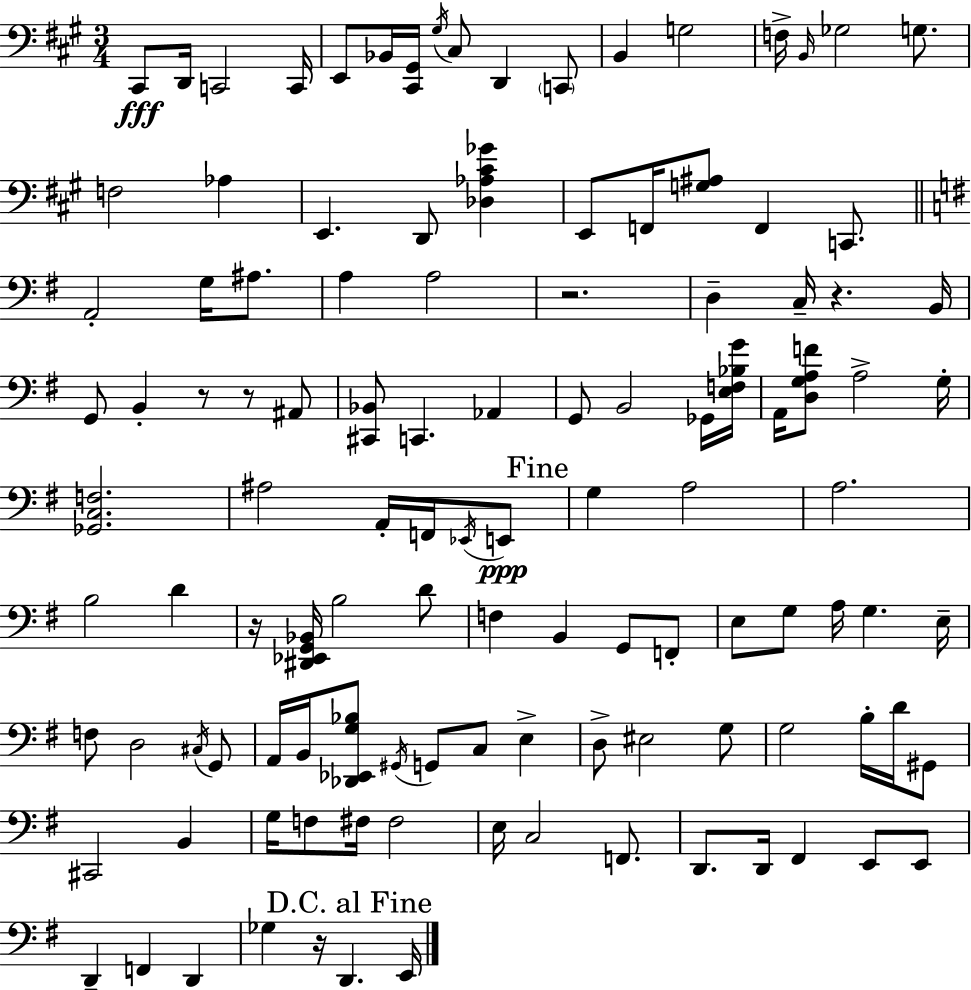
{
  \clef bass
  \numericTimeSignature
  \time 3/4
  \key a \major
  cis,8\fff d,16 c,2 c,16 | e,8 bes,16 <cis, gis,>16 \acciaccatura { gis16 } cis8 d,4 \parenthesize c,8 | b,4 g2 | f16-> \grace { b,16 } ges2 g8. | \break f2 aes4 | e,4. d,8 <des aes cis' ges'>4 | e,8 f,16 <g ais>8 f,4 c,8. | \bar "||" \break \key g \major a,2-. g16 ais8. | a4 a2 | r2. | d4-- c16-- r4. b,16 | \break g,8 b,4-. r8 r8 ais,8 | <cis, bes,>8 c,4. aes,4 | g,8 b,2 ges,16 <e f bes g'>16 | a,16 <d g a f'>8 a2-> g16-. | \break <ges, c f>2. | ais2 a,16-. f,16 \acciaccatura { ees,16 } e,8\ppp | \once \override Score.RehearsalMark.break-visibility = #begin-of-line-invisible \once \override Score.RehearsalMark.self-alignment-X = #RIGHT \mark "Fine" g4 a2 | a2. | \break b2 d'4 | r16 <dis, ees, g, bes,>16 b2 d'8 | f4 b,4 g,8 f,8-. | e8 g8 a16 g4. e16-- | \break f8 d2 \acciaccatura { cis16 } g,8 | a,16 b,16 <des, ees, g bes>8 \acciaccatura { gis,16 } g,8 c8 e4-> | d8-> eis2 g8 | g2 b16-. d'16 gis,8 | \break cis,2 b,4 | g16 f8 fis16 fis2 | e16 c2 f,8. | d,8. d,16 fis,4 e,8 e,8 | \break d,4-- f,4 d,4 | ges4 r16 d,4. e,16 | \once \override Score.RehearsalMark.break-visibility = #begin-of-line-invisible \once \override Score.RehearsalMark.self-alignment-X = #RIGHT \mark "D.C. al Fine" \bar "|."
}